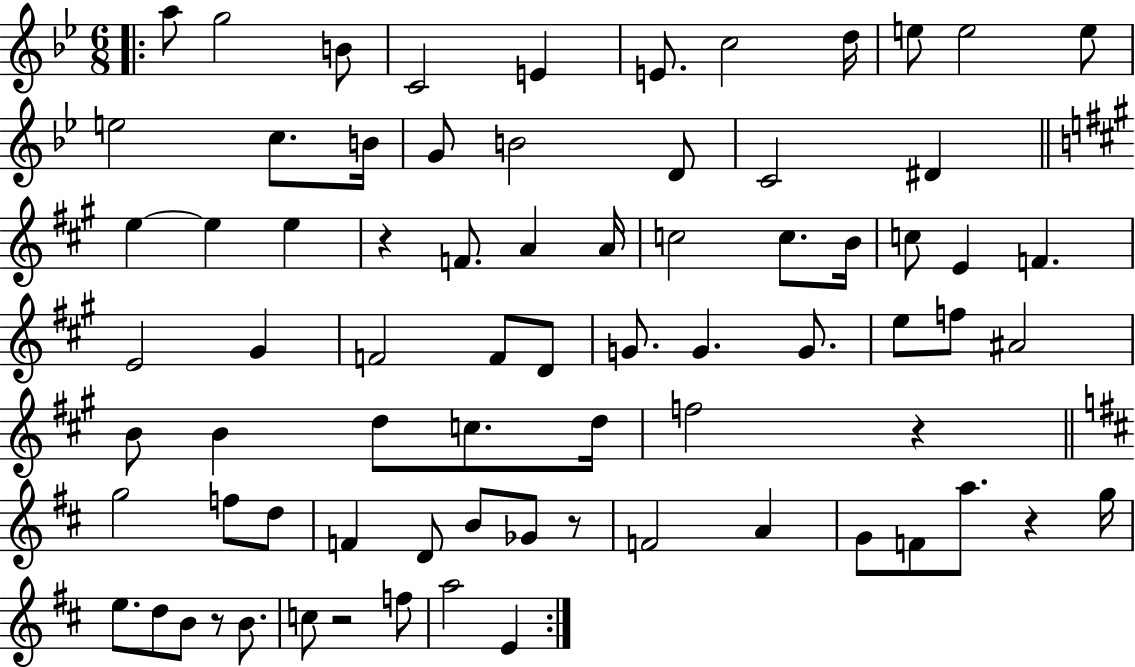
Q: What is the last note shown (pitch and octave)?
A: E4